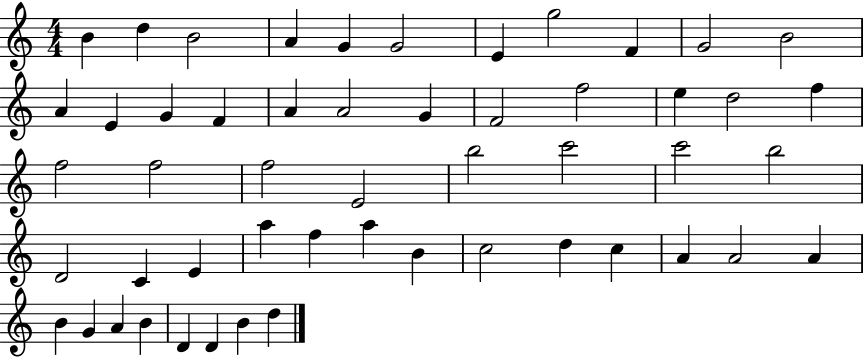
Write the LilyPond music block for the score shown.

{
  \clef treble
  \numericTimeSignature
  \time 4/4
  \key c \major
  b'4 d''4 b'2 | a'4 g'4 g'2 | e'4 g''2 f'4 | g'2 b'2 | \break a'4 e'4 g'4 f'4 | a'4 a'2 g'4 | f'2 f''2 | e''4 d''2 f''4 | \break f''2 f''2 | f''2 e'2 | b''2 c'''2 | c'''2 b''2 | \break d'2 c'4 e'4 | a''4 f''4 a''4 b'4 | c''2 d''4 c''4 | a'4 a'2 a'4 | \break b'4 g'4 a'4 b'4 | d'4 d'4 b'4 d''4 | \bar "|."
}